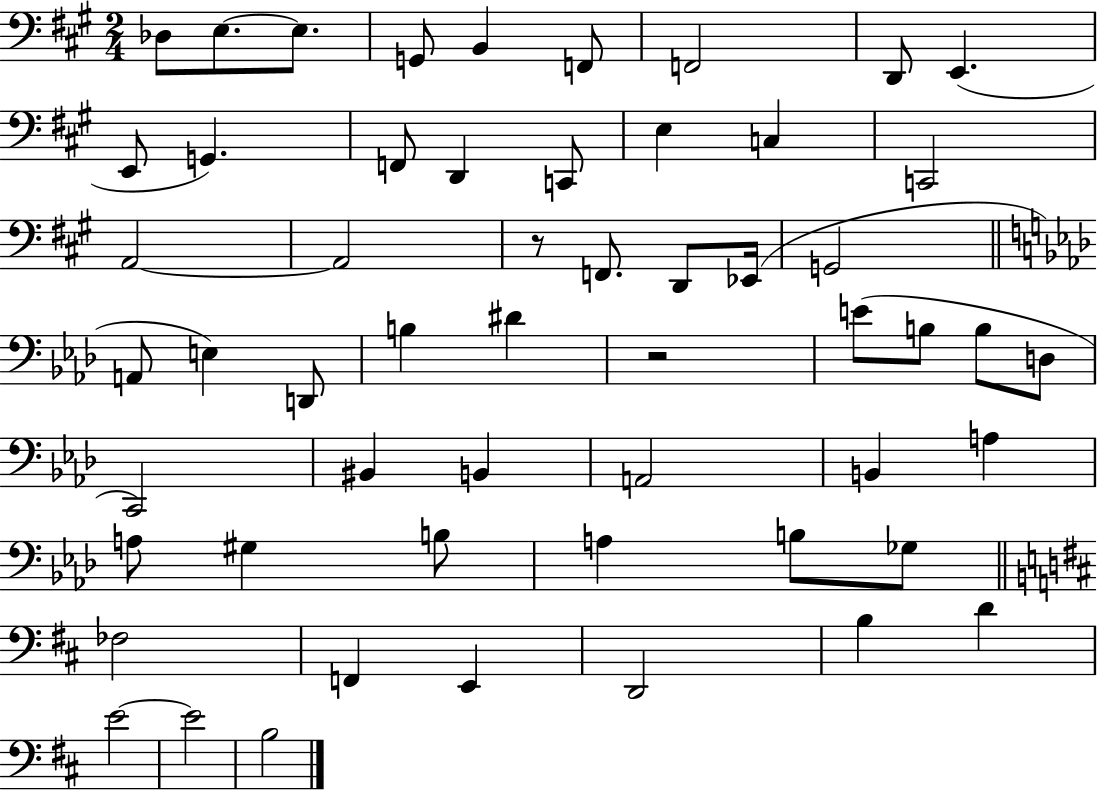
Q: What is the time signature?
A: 2/4